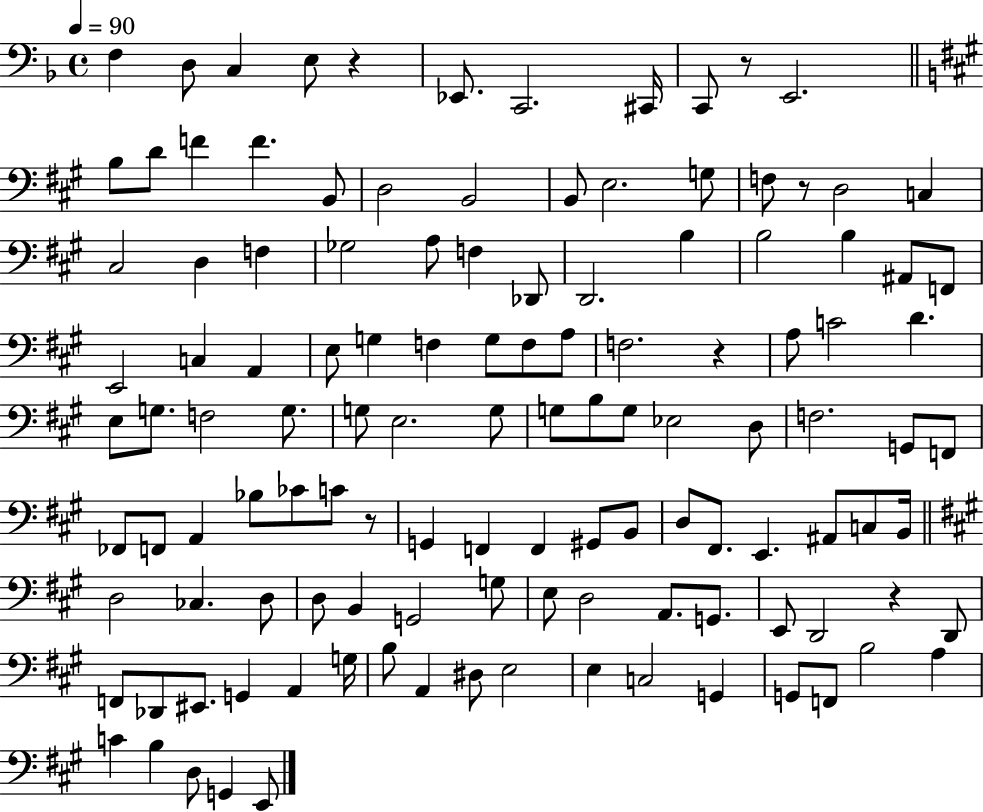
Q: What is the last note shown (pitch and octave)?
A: E2